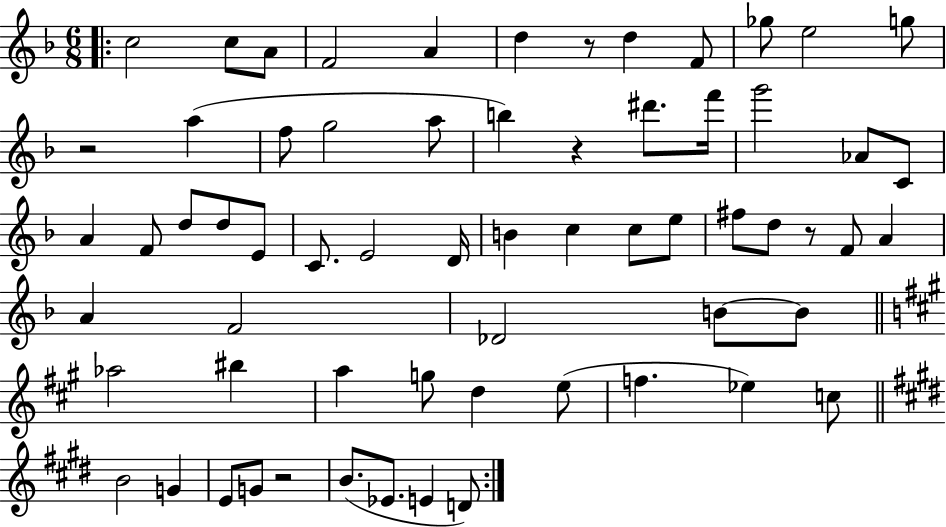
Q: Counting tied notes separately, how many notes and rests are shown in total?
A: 64